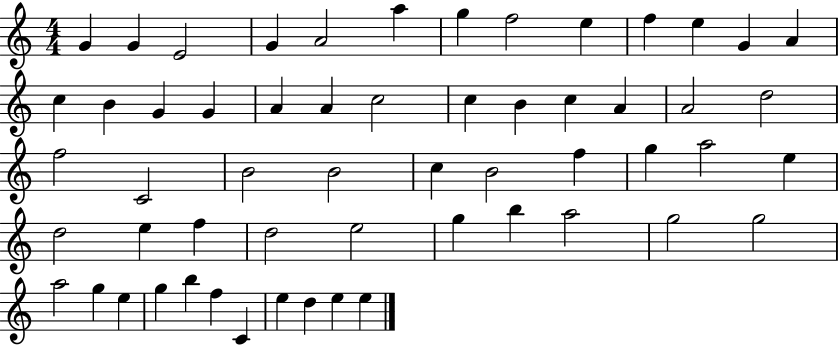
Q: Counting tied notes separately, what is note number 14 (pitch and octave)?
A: C5